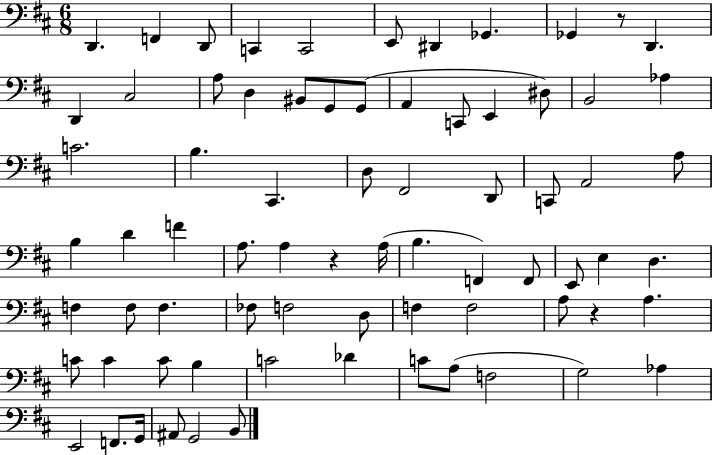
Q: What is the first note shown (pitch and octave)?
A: D2